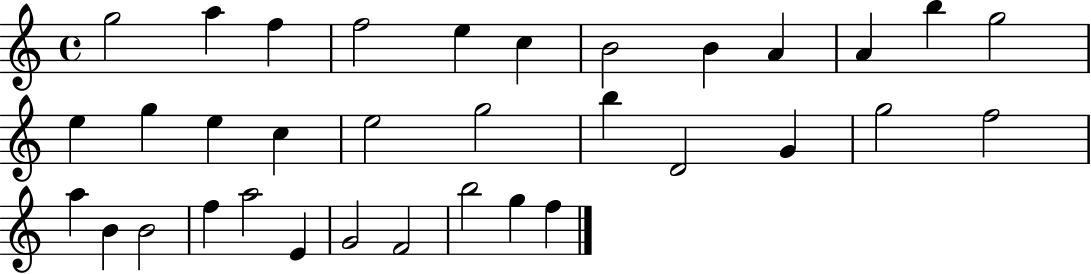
G5/h A5/q F5/q F5/h E5/q C5/q B4/h B4/q A4/q A4/q B5/q G5/h E5/q G5/q E5/q C5/q E5/h G5/h B5/q D4/h G4/q G5/h F5/h A5/q B4/q B4/h F5/q A5/h E4/q G4/h F4/h B5/h G5/q F5/q